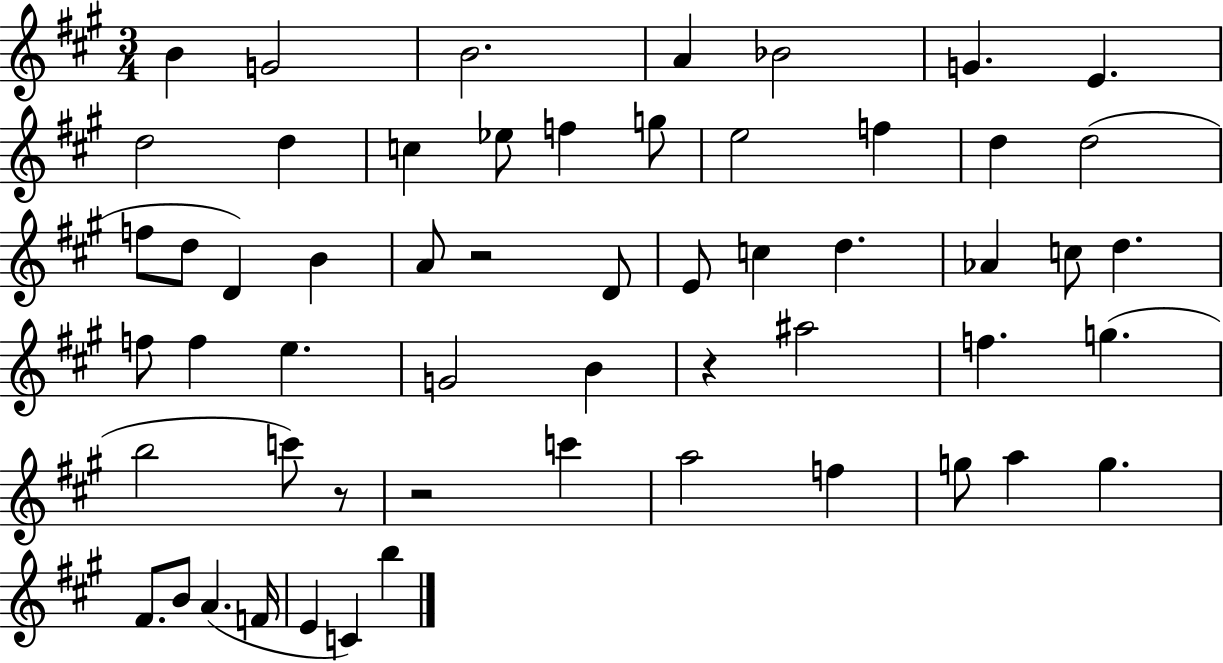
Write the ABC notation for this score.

X:1
T:
M:3/4
L:1/8
K:A
B2 =G4 | B6 | A2 _B4 | =G3 E3 |
d4 d2 | =c2 _e =f2 =g | e4 =f2 | d2 (d4 |
=f d D2) B2 | A z4 D | E =c2 d3 | _A2 =c d3 |
=f =f2 e3 | =G4 B2 | z2 ^a4 | =f3 (=g3 |
b4 =c') z | z4 =c'2 | a4 =f2 | =g a2 =g3 |
F3/2 B (A3 =F/2 | E2 =C2) b2 |]